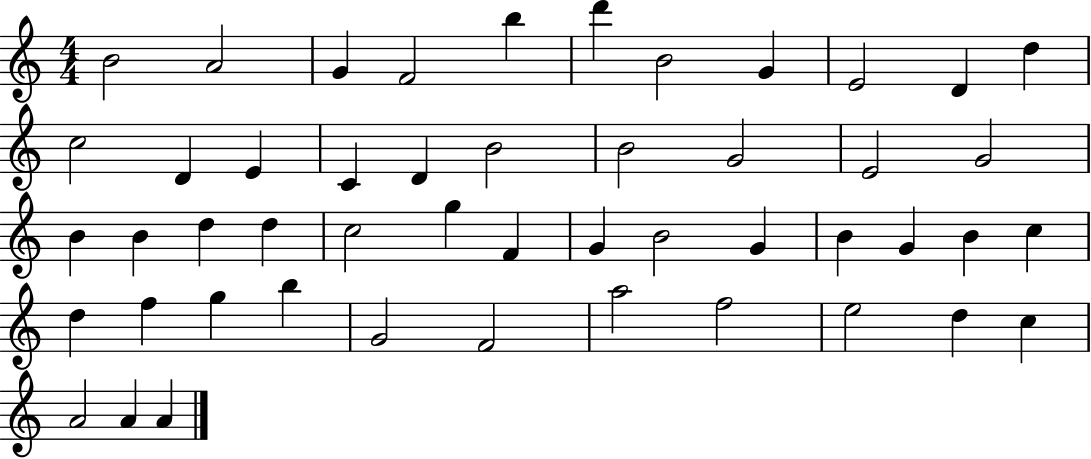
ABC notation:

X:1
T:
M:4/4
L:1/8
K:C
B4 A4 | G2 F4 b2 | d'2 B4 G2 | E4 D2 d2 |
c4 D2 E2 | C2 D2 B4 | B4 G4 | E4 G4 |
B2 B2 d2 d2 | c4 g2 F2 | G2 B4 G2 | B2 G2 B2 c2 |
d2 f2 g2 b2 | G4 F4 | a4 f4 | e4 d2 c2 |
A4 A2 A2 |]